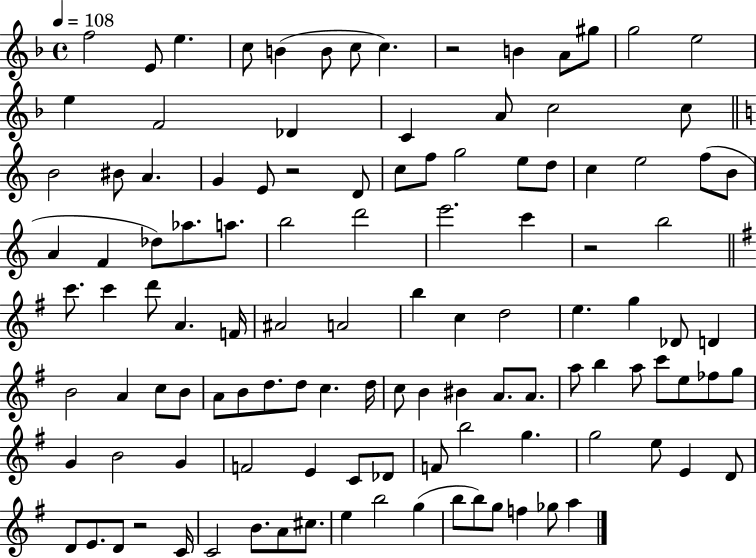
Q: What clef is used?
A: treble